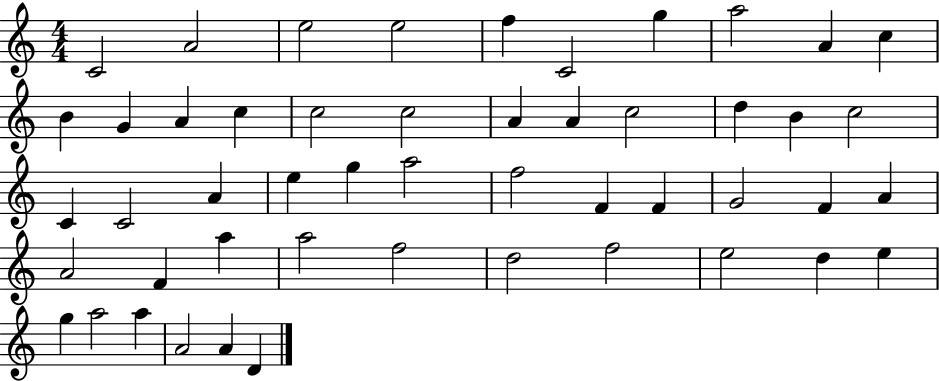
{
  \clef treble
  \numericTimeSignature
  \time 4/4
  \key c \major
  c'2 a'2 | e''2 e''2 | f''4 c'2 g''4 | a''2 a'4 c''4 | \break b'4 g'4 a'4 c''4 | c''2 c''2 | a'4 a'4 c''2 | d''4 b'4 c''2 | \break c'4 c'2 a'4 | e''4 g''4 a''2 | f''2 f'4 f'4 | g'2 f'4 a'4 | \break a'2 f'4 a''4 | a''2 f''2 | d''2 f''2 | e''2 d''4 e''4 | \break g''4 a''2 a''4 | a'2 a'4 d'4 | \bar "|."
}